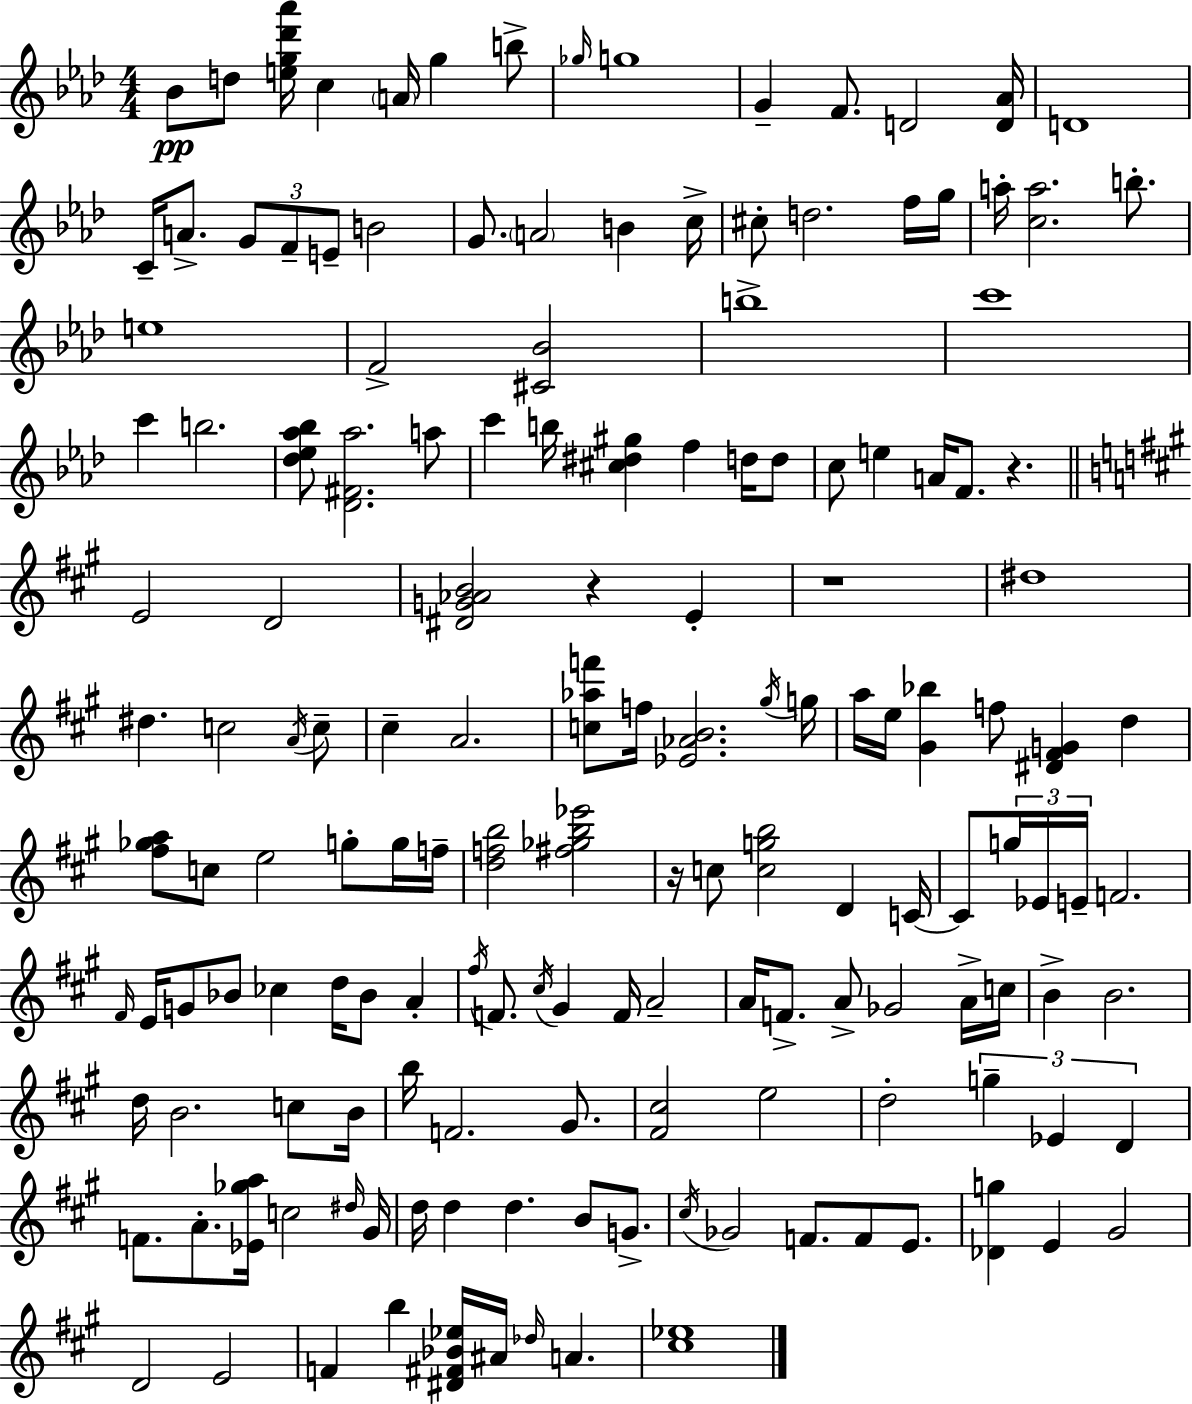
X:1
T:
M:4/4
L:1/8
K:Ab
!pp!B =d [=eg_d'a']/2 c2 =A/2 g2 !accent!=b | {_g/2} =g8 | !tenuto!G2 F3/2 =D4 [=DA]/2 | =D8 |
!tenuto!C/2 !accent!=A3/2 (3G !tenuto!F !tenuto!=E =B4 | G3/2 =A4 =B2 !accent!c/2 | .^c =d6 f/2 g/2 | .=a/2 [c=a]6 .=b3/2 |
=e8 | !accent!F4 [^CB]4 | !accent!=b8 | c'8 |
c'2 =b6 | [deab] [D^Fa]6 =a | c'2 =b/2 [^c^d^g]2 f2 =d/2 =d | c =e2 =A/2 F3/2 z3 ||
K:A
E4 D4 | [^D=G_AB]4 z2 .E2 | z8 | ^d8 |
^d3 =c4 {/A/2} !tenuto!=c | !tenuto!c2 A6 | [=c_a=f'] =f/2 [_E_AB]6 {/g/2} =g/2 | a/2 e/2 [G_b]2 =f [^D^F=G]2 =d2 |
[f_ga] =c e4 .=g =g/2 !tenuto!=f/2 | [d=fb]4 [^f_gb_e']4 | z/2 =c [=c=gb]4 D2 =C/2- | =C (3=g/2 _E/2 !tenuto!=E/2 =F6 |
{F/2} E/2 =G _B _c2 d/2 _B .A2 | {/f/2} =F3/2 {/c/2} G2 =F/2 !tenuto!A4 | A/2 !accent!=F3/2 !accent!A _G4 !accent!A/2 =c/2 | !accent!B2 B6 |
d/2 B6 =c B/2 | b/2 =F6 G3/2 | [Fc]4 e4 | .d4 (3!tenuto!=g2 _E2 D2 |
=F3/2 .A3/2 [_E_ga]/2 =c4 {^d/2} ^G/2 | d/2 d2 d3 B !accent!=G3/2 | {/c/2} _G4 =F3/2 =F E3/2 | [_D=g]2 E2 ^G4 |
D4 E4 | =F2 b2 [^D^F_B_e]/2 ^A/2 {_d/2} =A3 | [c_e]8 |]